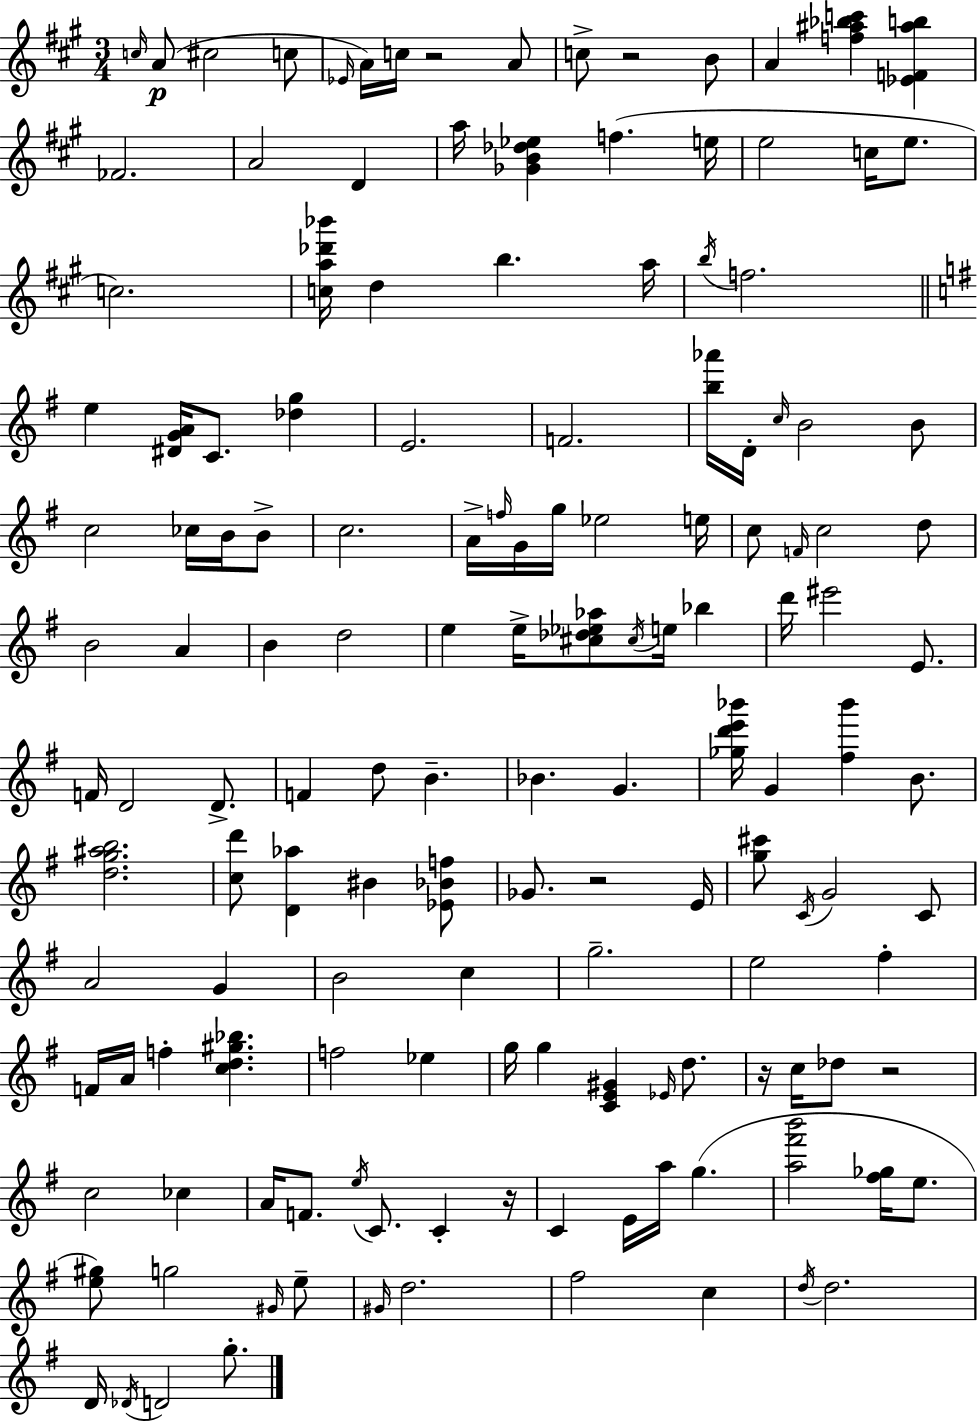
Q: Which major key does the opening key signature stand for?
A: A major